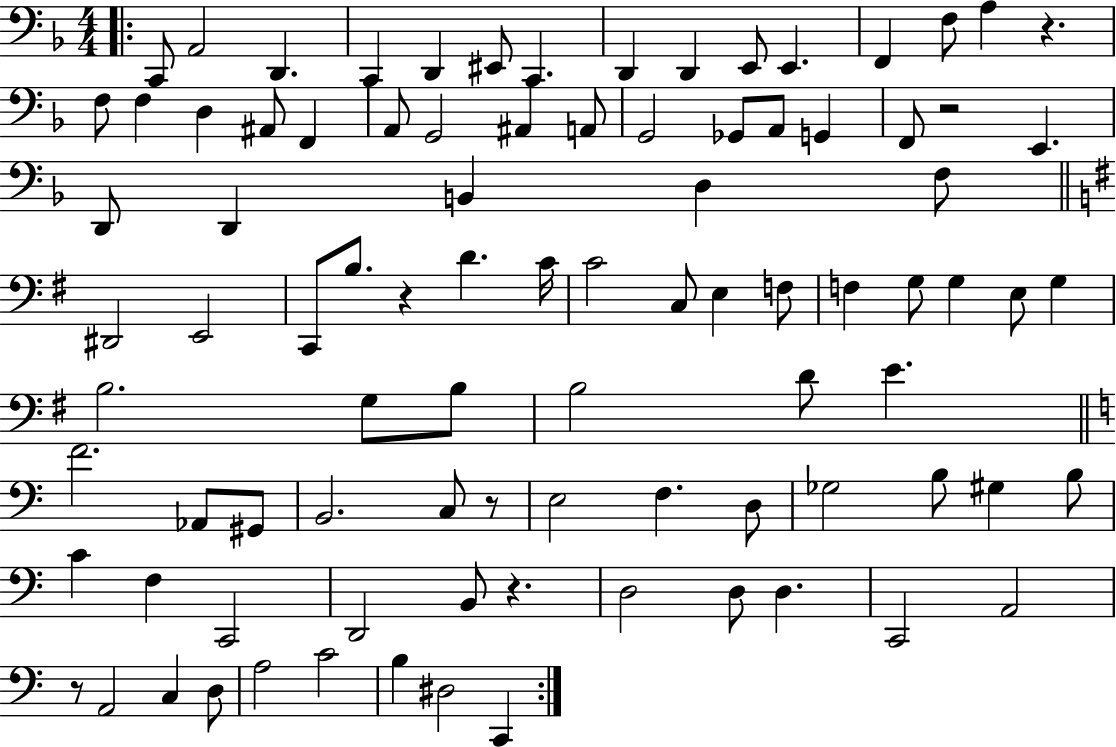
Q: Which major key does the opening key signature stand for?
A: F major